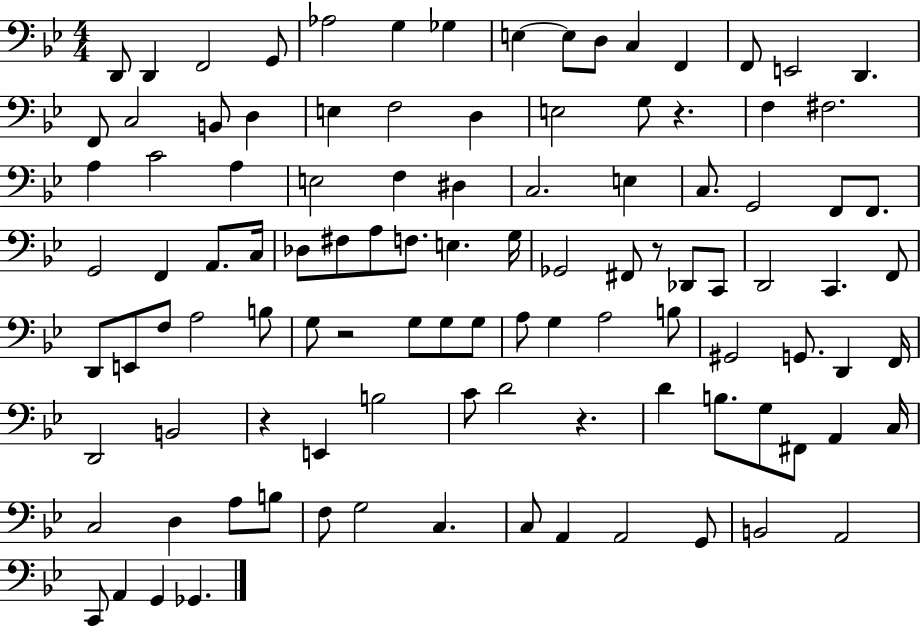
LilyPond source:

{
  \clef bass
  \numericTimeSignature
  \time 4/4
  \key bes \major
  d,8 d,4 f,2 g,8 | aes2 g4 ges4 | e4~ e8 d8 c4 f,4 | f,8 e,2 d,4. | \break f,8 c2 b,8 d4 | e4 f2 d4 | e2 g8 r4. | f4 fis2. | \break a4 c'2 a4 | e2 f4 dis4 | c2. e4 | c8. g,2 f,8 f,8. | \break g,2 f,4 a,8. c16 | des8 fis8 a8 f8. e4. g16 | ges,2 fis,8 r8 des,8 c,8 | d,2 c,4. f,8 | \break d,8 e,8 f8 a2 b8 | g8 r2 g8 g8 g8 | a8 g4 a2 b8 | gis,2 g,8. d,4 f,16 | \break d,2 b,2 | r4 e,4 b2 | c'8 d'2 r4. | d'4 b8. g8 fis,8 a,4 c16 | \break c2 d4 a8 b8 | f8 g2 c4. | c8 a,4 a,2 g,8 | b,2 a,2 | \break c,8 a,4 g,4 ges,4. | \bar "|."
}